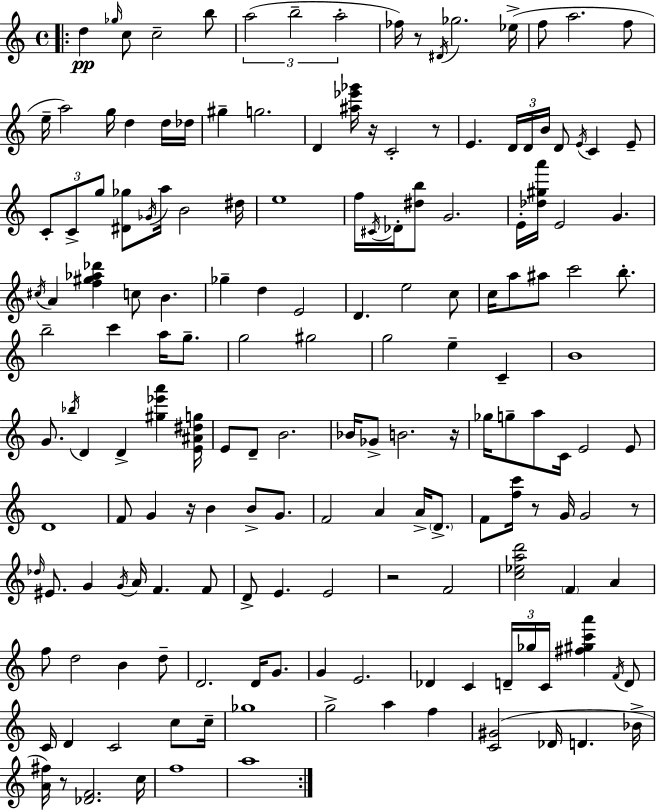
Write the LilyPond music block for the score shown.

{
  \clef treble
  \time 4/4
  \defaultTimeSignature
  \key a \minor
  \repeat volta 2 { \bar ".|:" d''4\pp \grace { ges''16 } c''8 c''2-- b''8 | \tuplet 3/2 { a''2( b''2-- a''2-. } | fes''16) r8 \acciaccatura { dis'16 } ges''2. ees''16->( | f''8 a''2. f''8 | \break e''16-- a''2) g''16 d''4 d''16 des''16 | gis''4-- g''2. | d'4 <ais'' ees''' ges'''>16 r16 c'2-. r8 | e'4. \tuplet 3/2 { d'16 d'16 b'16 } d'8 \acciaccatura { e'16 } c'4 e'8-- | \break \tuplet 3/2 { c'8-. c'8-> g''8 } <dis' ges''>8 \acciaccatura { ges'16 } a''16 b'2 dis''16 | e''1 | f''16 \acciaccatura { cis'16 } des'16-. <dis'' b''>8 g'2. | e'16-. <des'' gis'' a'''>16 e'2 g'4. | \break \acciaccatura { cis''16 } a'4 <f'' gis'' aes'' des'''>4 c''8 b'4. | ges''4-- d''4 e'2 | d'4. e''2 c''8 | c''16 a''8 ais''8 c'''2 b''8.-. | \break b''2-- c'''4 a''16 g''8.-- | g''2 gis''2 | g''2 e''4-- c'4-- | b'1 | \break g'8. \acciaccatura { bes''16 } d'4 d'4-> <gis'' ees''' a'''>4 <e' ais' dis'' g''>16 | e'8 d'8-- b'2. | bes'16 ges'8-> b'2. r16 | ges''16 g''8-- a''8 c'16 e'2 e'8 | \break d'1 | f'8 g'4 r16 b'4 b'8-> g'8. | f'2 a'4 a'16-> \parenthesize d'8.-> | f'8 <f'' c'''>16 r8 g'16 g'2 r8 | \break \grace { des''16 } eis'8. g'4 \acciaccatura { g'16 } a'16 f'4. f'8 | d'8-> e'4. e'2 | r2 f'2 | <c'' ees'' a'' d'''>2 \parenthesize f'4 a'4 | \break f''8 d''2 b'4 d''8-- | d'2. d'16 g'8. | g'4 e'2. | des'4 c'4 \tuplet 3/2 { d'16-- ges''16 c'16 } <fis'' gis'' c''' a'''>4 \acciaccatura { f'16 } d'8 | \break c'16 d'4 c'2 c''8 c''16-- | ges''1 | g''2-> a''4 f''4 | <c' gis'>2( des'16 d'4. bes'16-> | \break <a' fis''>16) r8 <des' f'>2. c''16 | f''1 | a''1 | }
}